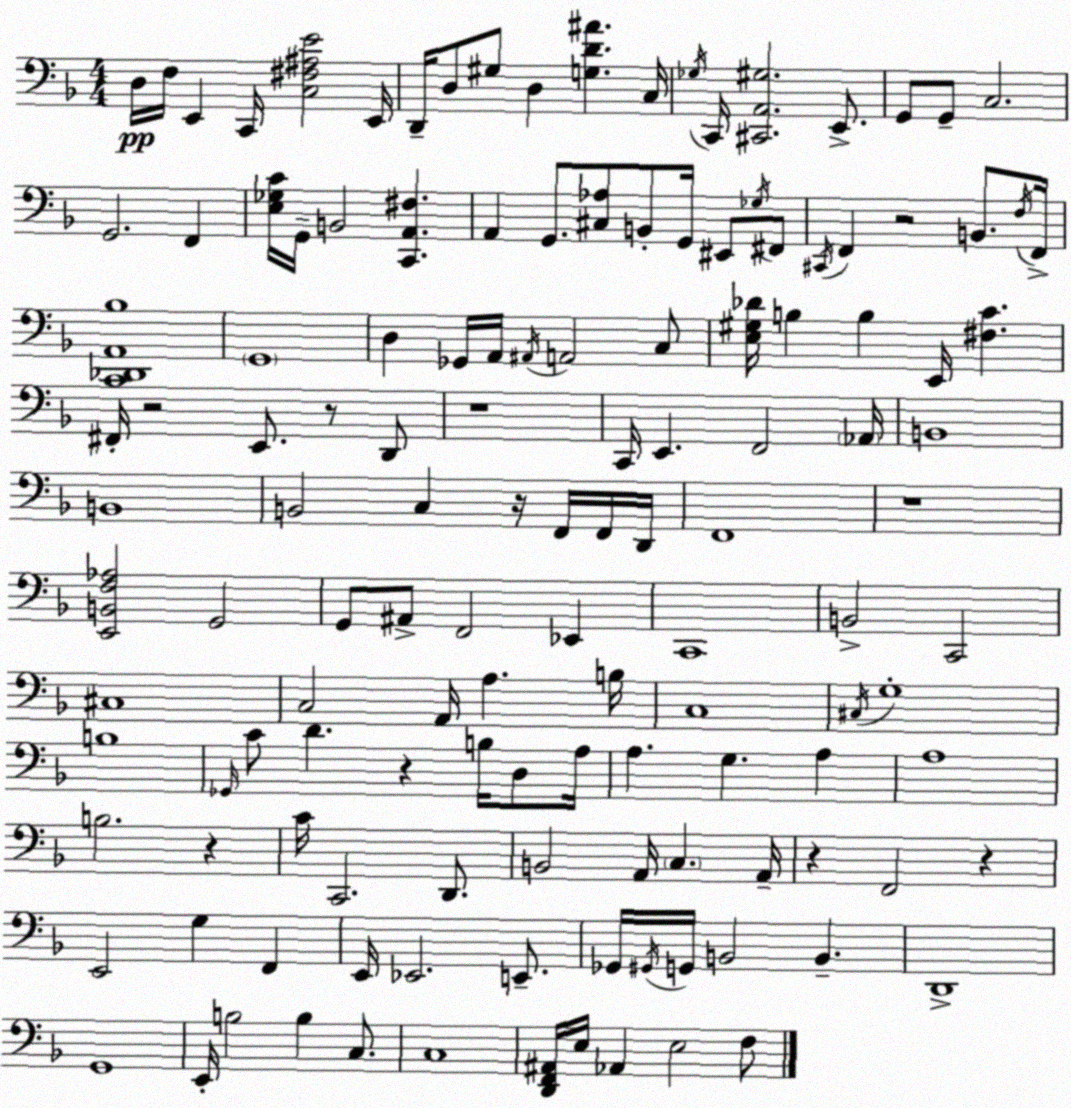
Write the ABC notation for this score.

X:1
T:
M:4/4
L:1/8
K:Dm clef=bass
!pp!D,/2 F,/2 E,,2 C,,/2 [C,^F,^A,E]4 E,,/2 | !tenuto!D,,/2 D, ^G, D,2 [=G,D^A]3 C,/2 | {/_G,/2} C,,/2 [^C,,A,,^G,]6 !accent!E,,3/2 | G,, !tenuto!G,, C,6 |
G,,6 F,,2 | [E,_G,C]/2 !tenuto!=G,,/2 =B,,4 [C,,A,,^F,]3 | A,,2 G,,3/2 [^C,_A,] .=B,, G,,/2 ^E,, {/_G,/2} ^F,, | {/^C,,/2} F,,2 z4 =B,,3/2 {/F,/2} !accent!F,,/2 |
[C,,_D,,A,,B,]8 | G,,8 | D,2 _G,,/2 A,,/2 {/^A,,/2} =A,,4 C, | [E,^G,_D]/2 =B,2 =B,2 E,,/2 [^F,C]3 |
.^F,,/2 z4 E,,3/2 z D,, | z8 | C,,/2 E,,3 F,,4 _A,,/2 | =B,,8 |
=B,,8 | =B,,4 C,2 z/2 F,,/2 F,,/2 D,,/2 | F,,8 | z8 |
[E,,=B,,F,_A,]4 G,,4 | G,, !accent!^A,, F,,4 _E,,2 | C,,8 | !accent!=B,,4 C,,4 |
^C,8 | C,4 A,,/2 A,3 =B,/2 | C,8 | {/^C,/2} .G,8 |
=B,8 | {_G,,/2} C D3 z2 =B,/2 D, A,/2 | A,3 G,3 A,2 | A,8 |
=B,6 z2 | C/2 C,,6 D,,3/2 | =B,,4 A,,/2 C,3 !tenuto!A,,/2 | z2 F,,4 z2 |
E,,4 G,2 F,,2 | E,,/2 _E,,6 !tenuto!=E,,3/2 | _G,,/2 {/^G,,/2} =G,,/2 =B,,4 !tenuto!=B,,3 | !accent!D,,8 |
G,,8 | .E,,/2 =B,4 =B,2 C,3/2 | C,8 | [D,,F,,^A,,]/2 E,/2 _A,,2 E,4 F, |]